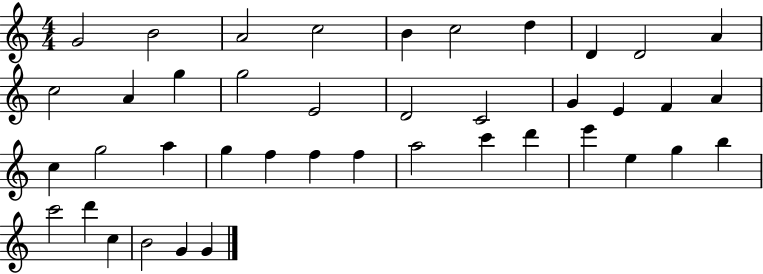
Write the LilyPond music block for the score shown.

{
  \clef treble
  \numericTimeSignature
  \time 4/4
  \key c \major
  g'2 b'2 | a'2 c''2 | b'4 c''2 d''4 | d'4 d'2 a'4 | \break c''2 a'4 g''4 | g''2 e'2 | d'2 c'2 | g'4 e'4 f'4 a'4 | \break c''4 g''2 a''4 | g''4 f''4 f''4 f''4 | a''2 c'''4 d'''4 | e'''4 e''4 g''4 b''4 | \break c'''2 d'''4 c''4 | b'2 g'4 g'4 | \bar "|."
}